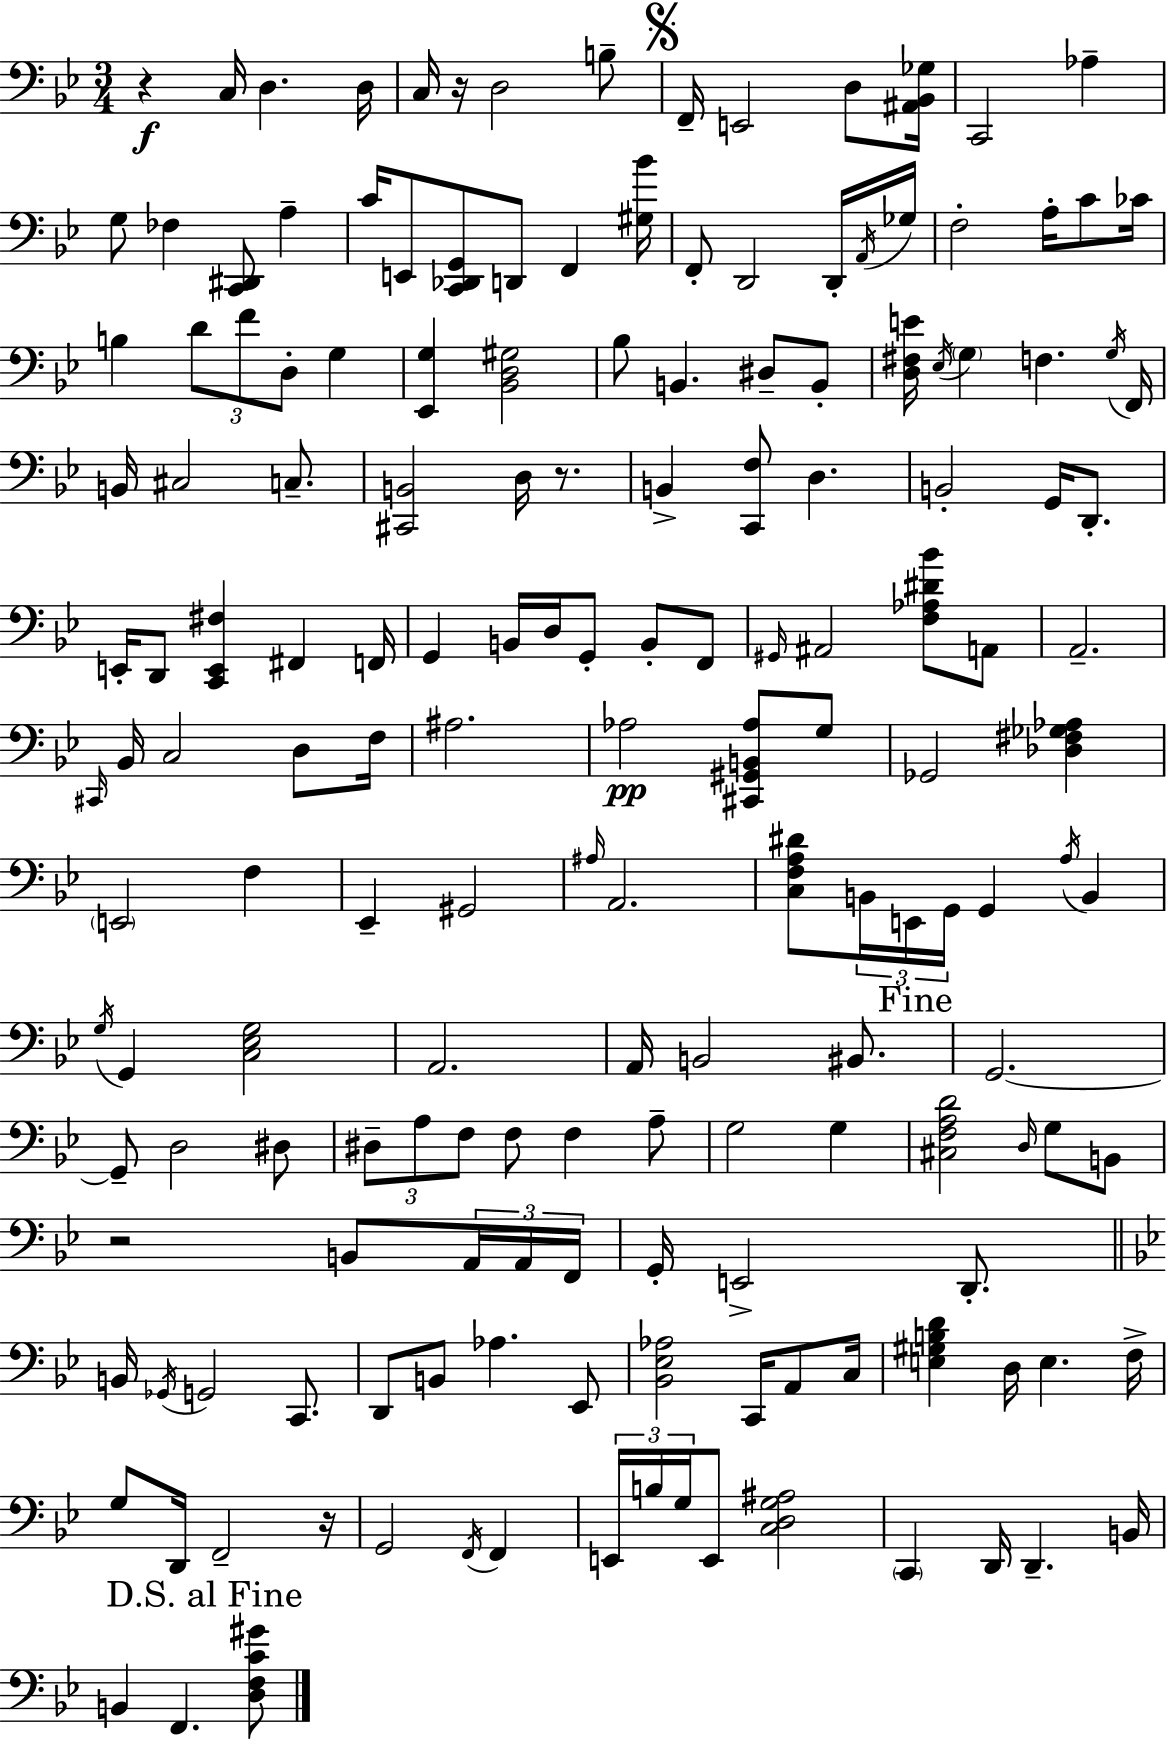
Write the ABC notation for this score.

X:1
T:
M:3/4
L:1/8
K:Bb clef=bass
!f!z2 C,/2 D,3 D,/2 | C,/2 z/2 D,4 !tenuto!=B, !segno!| !tenuto!F,,/2 =E,,4 D, [^A,,B,,_G,]/2 | C,,4 !tenuto!_A,2 |
G, _F,2 [C,,^D,,] !tenuto!A,2 | C/2 =E,, [C,,_D,,G,,] =D,, F,,2 [^G,B]/2 | .F,, D,,4 .D,,/2 {/A,,/2} _G,/2 | .F,4 .A,/2 C _C/2 |
=B,2 (3D F .D, G,2 | [E,,G,]2 [B,,D,^G,]4 | B, =B,,3 !tenuto!^D, .=B,, | [D,^F,=E]/2 {/_E,/2} G,2 =F,3 {/G,/2} =F,,/2 |
=B,,/2 ^C,4 !tenuto!=C,3/2 | [^C,,=B,,]4 D,/2 z3/2 | !accent!=B,,2 [C,,F,] D,3 | .=B,,4 G,,/2 .D,,3/2 |
.=E,,/2 D,, [C,,=E,,^F,]2 ^F,,2 =F,,/2 | G,,2 =B,,/2 D,/2 .G,, .=B,, F,, | {^G,,/2} ^A,,4 [F,_A,^DB] =A,, | !tenuto!A,,6 |
{^C,,/2} B,,/2 =C,4 D, F,/2 | ^A,6 | !pp!_A,4 [^C,,^G,,=B,,_A,] =G, | _G,,4 [_D,^F,_G,_A,]2 |
=E,,4 F,2 | !tenuto!E,,2 ^G,,4 | {^A,/2} =A,,6 | [C,F,A,^D] (3=B,,/2 =E,,/2 G,,/2 G,,2 {/A,/2} =B,,2 |
{/G,/2} G,,2 [C,E,G,]4 | A,,6 | A,,/2 =B,,4 ^B,,3/2 "^Fine"| G,,6- |
!tenuto!G,, D,4 ^D, | (3!tenuto!^D, A, F, F, F,2 !tenuto!A, | G,4 G,2 | [^C,F,A,D]4 {D,/2} G, =B,, |
z4 =B,, (3A,,/2 A,,/2 F,,/2 | .G,,/2 !accent!=E,,4 .D,,3/2 ||
K:Bb clef=bass
=B,,/2 {/_G,,/2} =G,,4 C,,3/2 | D,, =B,, _A,3 E,, | [B,,E,_A,]4 C,,/2 =A,, C,/2 | [=E,^G,=B,D]2 D,/2 =E,3 !accent!F,/2 |
G, D,,/2 !tenuto!F,,4 z/2 | G,,4 {/F,,/2} F,,2 | (3=E,,/2 =B,/2 G,/2 =E,, [C,D,G,^A,]4 | C,,2 D,,/2 !tenuto!D,,3 =B,,/2 |
=B,,2 F,,3 [D,F,C^G] "^D.S. al Fine"|]